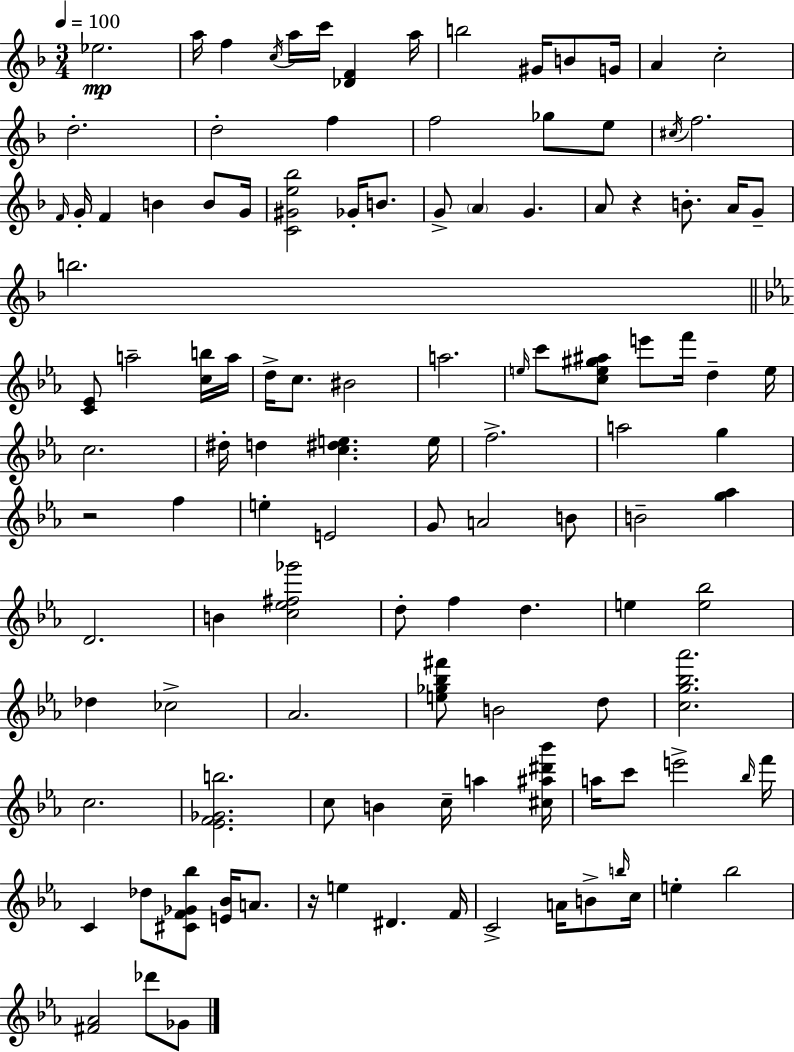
X:1
T:
M:3/4
L:1/8
Q:1/4=100
K:Dm
!mp!_e6 | a/2 f2 {/c/2} a/2 c'/2 [_DF]2 a/2 | =b4 ^G/2 =B =G/2 | A2 .c4 |
.d6 | .d4 f2 | f4 _g e | {/^c/2} f6 |
{F/2} .G/2 F2 =B2 =B G/2 | [C^Geb]4 ._G/2 =B3/2 | !accent!G A2 G3 | A z2 .=B3/2 A/2 !tenuto!G |
=b6 ||
K:Cm
[CE] !tenuto!=a4 [c=b]/2 =a/2 | !accent!d/2 c3/2 ^B4 | =a6 | {=e/2} c' [c=e^g^a] =e' f'/2 !tenuto!d2 =e/2 |
c6 | .^d/2 =d2 [c^d=e]3 =e/2 | !accent!f6 | =a4 g2 |
z4 f2 | .=e2 =E4 | G =A4 =B | !tenuto!=B4 [ga]2 |
D6 | =B2 [ce^f_g']4 | .d f2 d3 | =e2 [=eb]4 |
_d2 !accent!_c4 | A6 | [=e_gb^f'] =B4 d | [cgba']6 |
c6 | [EF_G=b]6 | c =B2 !tenuto!c/2 =a2 [^c^a^d'_b']/2 | =a/2 c' !accent!=e'4 {b/2} f'/2 |
C2 _d [^CF_Gb] [=EB]/2 =A3/2 | z/2 =e2 ^D3 F/2 | !accent!C4 =A/2 !accent!=B {=b/2} c/2 | .=e2 b4 |
[^FA]4 _d' _G |]